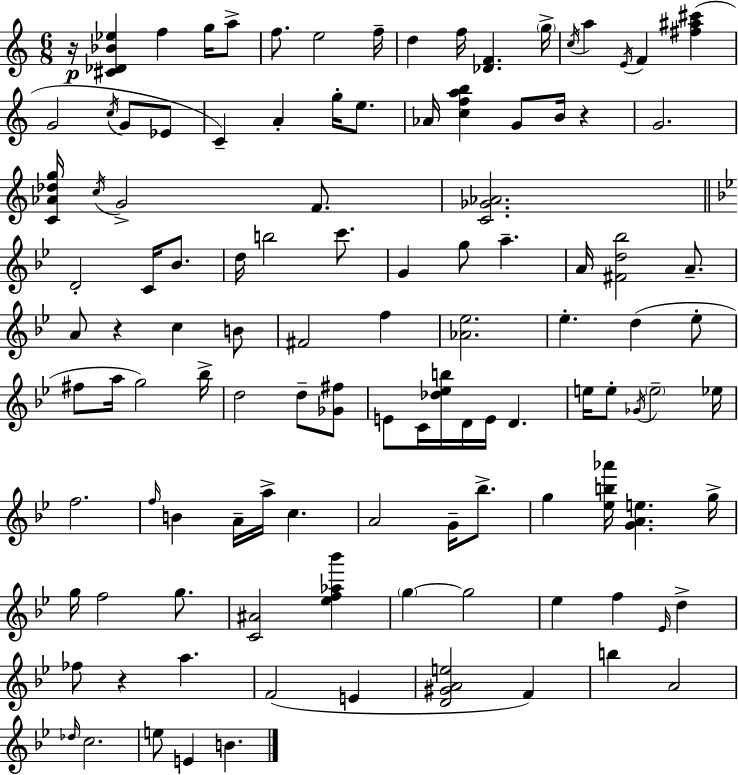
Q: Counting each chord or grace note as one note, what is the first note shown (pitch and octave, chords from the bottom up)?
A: [C#4,Db4,Bb4,Eb5]